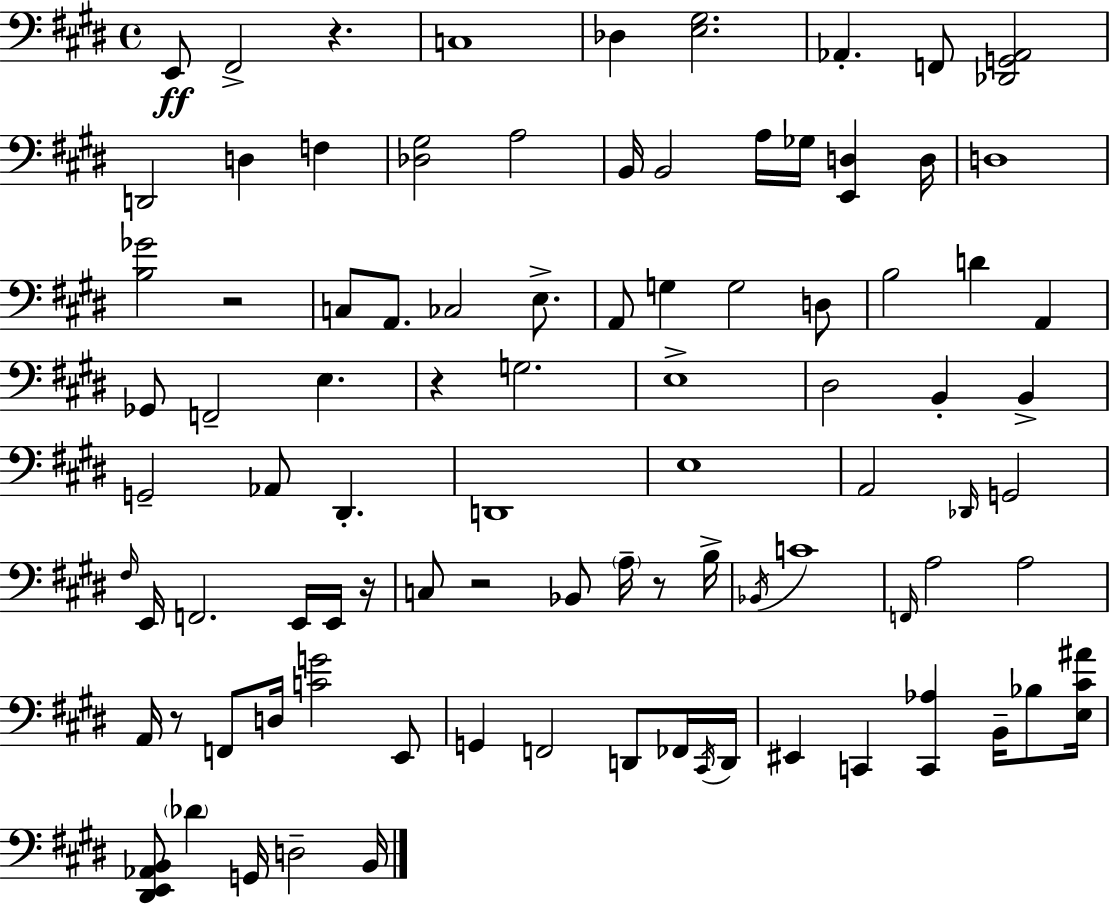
E2/e F#2/h R/q. C3/w Db3/q [E3,G#3]/h. Ab2/q. F2/e [Db2,G2,Ab2]/h D2/h D3/q F3/q [Db3,G#3]/h A3/h B2/s B2/h A3/s Gb3/s [E2,D3]/q D3/s D3/w [B3,Gb4]/h R/h C3/e A2/e. Cb3/h E3/e. A2/e G3/q G3/h D3/e B3/h D4/q A2/q Gb2/e F2/h E3/q. R/q G3/h. E3/w D#3/h B2/q B2/q G2/h Ab2/e D#2/q. D2/w E3/w A2/h {Db2/s} G2/h {F#3/s} E2/s F2/h. E2/s E2/s R/s C3/e R/h Bb2/e A3/s R/e B3/s {Bb2/s} C4/w {F2/s} A3/h A3/h A2/s R/e F2/e D3/s [C4,G4]/h E2/e G2/q F2/h D2/e Fb2/s {C#2/s} D2/s E#2/q C2/q [C2,Ab3]/q B2/s Bb3/e [E3,C#4,A#4]/s [D#2,E2,Ab2,B2]/e Db4/q G2/s D3/h B2/s